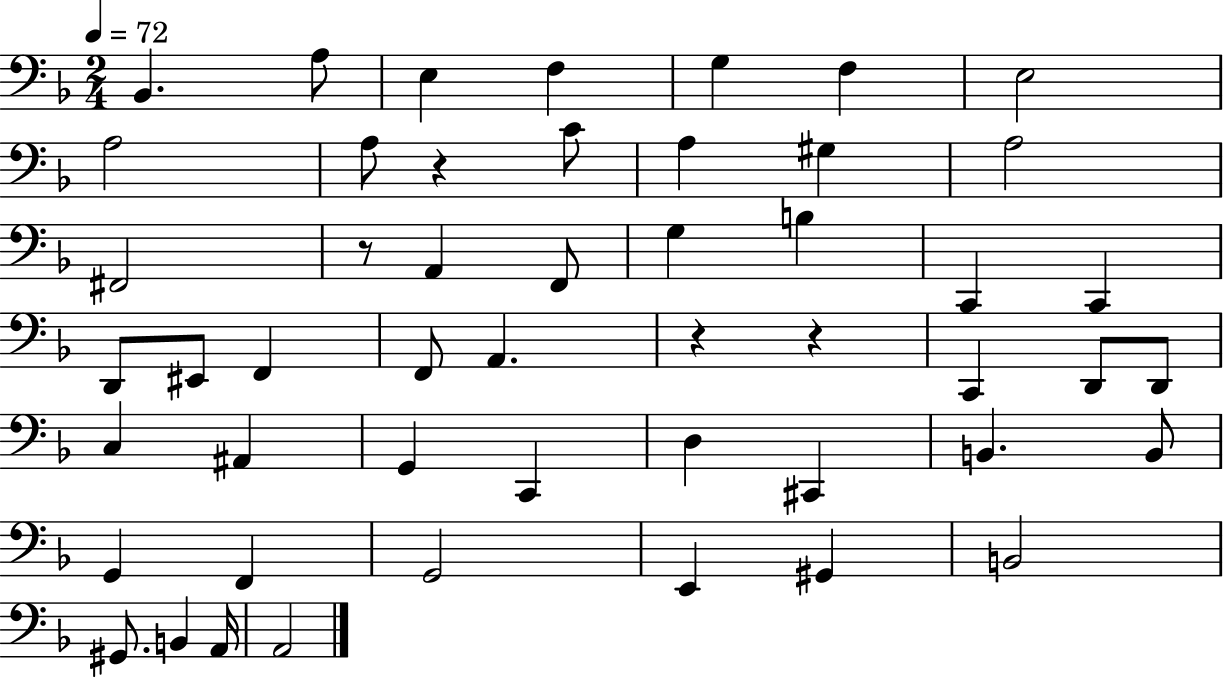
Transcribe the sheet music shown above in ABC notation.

X:1
T:
M:2/4
L:1/8
Q:1/4=72
K:F clef=bass
B,,3 A, | E,2 F,2 | G,2 F,2 | E,4 |
A,4 | A, z2 C | A,2 ^G,2 | A,4 |
^F,,4 | z A,,2 F,, | G,2 =B,2 | C,,2 C,,2 |
D,, ^E,, F,,2 | F,, A,,3 | z2 z2 | C,,2 D,, D,, |
C,2 ^A,,2 | G,,2 C,,2 | D,2 ^C,,2 | =B,,3 =B,, |
G,,2 F,,2 | G,,4 | E,,2 ^G,,2 | =B,,4 |
^G,,3/2 =B,,2 A,,/2 | A,,4 |]